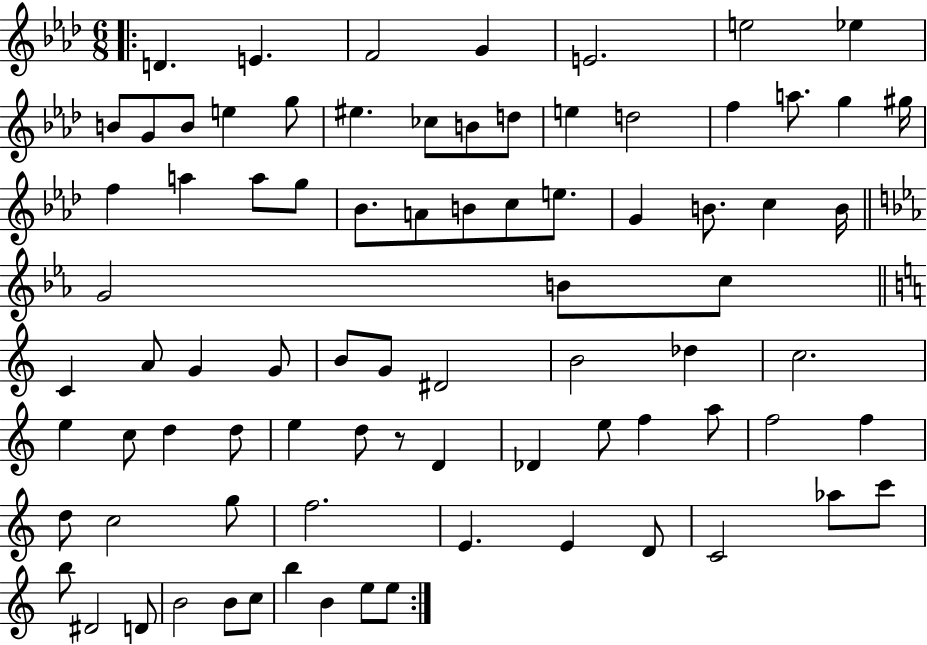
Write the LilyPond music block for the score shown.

{
  \clef treble
  \numericTimeSignature
  \time 6/8
  \key aes \major
  \repeat volta 2 { \bar ".|:" d'4. e'4. | f'2 g'4 | e'2. | e''2 ees''4 | \break b'8 g'8 b'8 e''4 g''8 | eis''4. ces''8 b'8 d''8 | e''4 d''2 | f''4 a''8. g''4 gis''16 | \break f''4 a''4 a''8 g''8 | bes'8. a'8 b'8 c''8 e''8. | g'4 b'8. c''4 b'16 | \bar "||" \break \key c \minor g'2 b'8 c''8 | \bar "||" \break \key a \minor c'4 a'8 g'4 g'8 | b'8 g'8 dis'2 | b'2 des''4 | c''2. | \break e''4 c''8 d''4 d''8 | e''4 d''8 r8 d'4 | des'4 e''8 f''4 a''8 | f''2 f''4 | \break d''8 c''2 g''8 | f''2. | e'4. e'4 d'8 | c'2 aes''8 c'''8 | \break b''8 dis'2 d'8 | b'2 b'8 c''8 | b''4 b'4 e''8 e''8 | }
}